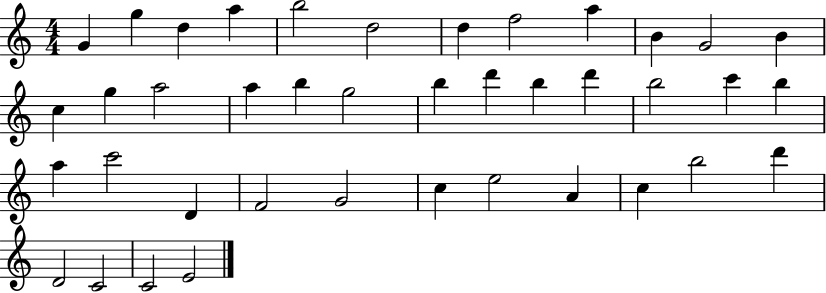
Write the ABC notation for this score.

X:1
T:
M:4/4
L:1/8
K:C
G2 g2 d2 a2 | b4 d4 | d2 f4 a2 | B2 G4 B2 |
c2 g2 a4 | a2 b2 g4 | b2 d'2 b2 d'2 | b4 c'2 b2 |
a2 c'4 D2 | F4 G4 | c2 e4 A2 | c2 b4 d'2 |
D4 C4 | C4 E4 |]